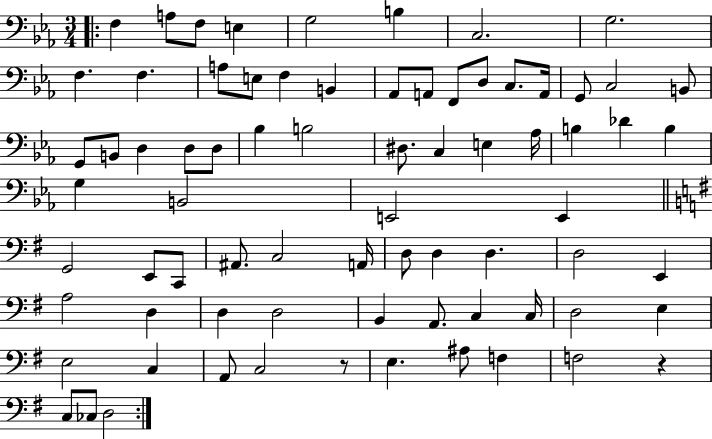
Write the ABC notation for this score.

X:1
T:
M:3/4
L:1/8
K:Eb clef=bass
|: F,2 =A, F, =E,2 | G,4 =B,2 | C,6 | G,6 |
F,3 F,3 | =A, =E, F,2 =B,,2 | A,, =A,, F,, D, C,3/2 =A,,/2 | G,, C,4 =B,, |
G,, =B,, D,2 D, D, | B,2 =B,4 | ^D,3/2 C,2 =E,2 A,/2 | =B,2 _D2 =B,2 |
G,2 =B,,4 | =E,,4 =E,,2 ||
K:Em clef=bass
G,,4 E,, C,, | ^A,,3/2 C,4 =A,,/2 | D, D,2 D,3 | D,4 E,,2 |
A,4 D,2 | D,2 D,4 | B,,2 A,,3/2 C,2 C,/2 | D,4 E,2 |
E,4 C,2 | A,, C,4 z | E,3 ^A, =F,2 | =F,4 z2 |
C, _C, D,4 :|